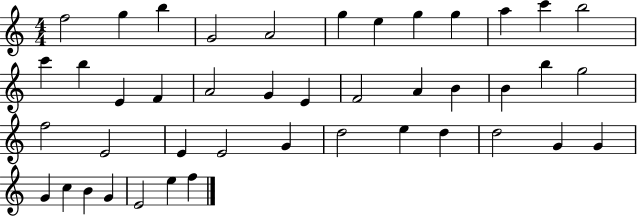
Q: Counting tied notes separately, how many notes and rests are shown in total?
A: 43